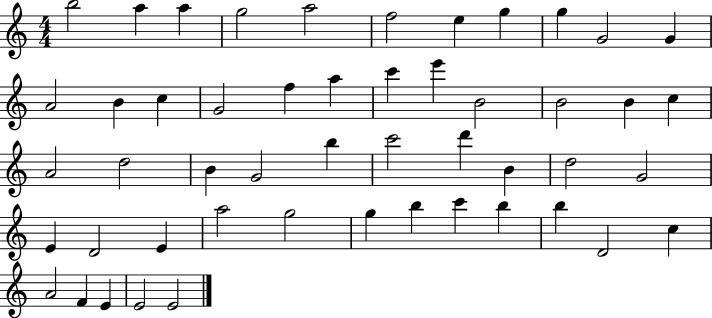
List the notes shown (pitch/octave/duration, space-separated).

B5/h A5/q A5/q G5/h A5/h F5/h E5/q G5/q G5/q G4/h G4/q A4/h B4/q C5/q G4/h F5/q A5/q C6/q E6/q B4/h B4/h B4/q C5/q A4/h D5/h B4/q G4/h B5/q C6/h D6/q B4/q D5/h G4/h E4/q D4/h E4/q A5/h G5/h G5/q B5/q C6/q B5/q B5/q D4/h C5/q A4/h F4/q E4/q E4/h E4/h